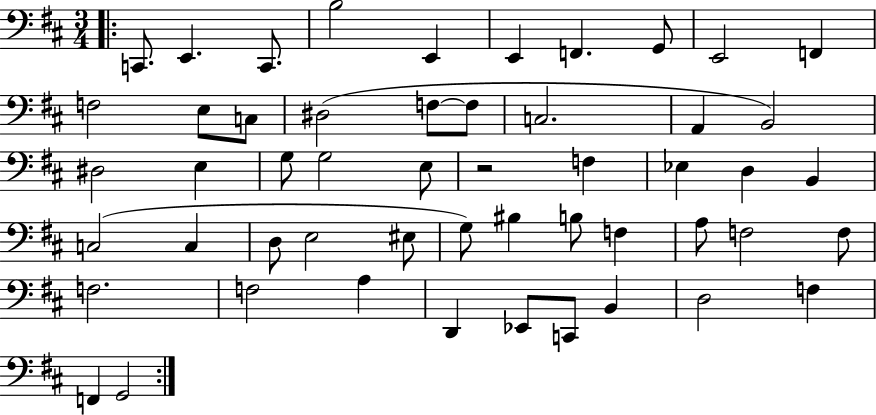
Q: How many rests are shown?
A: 1